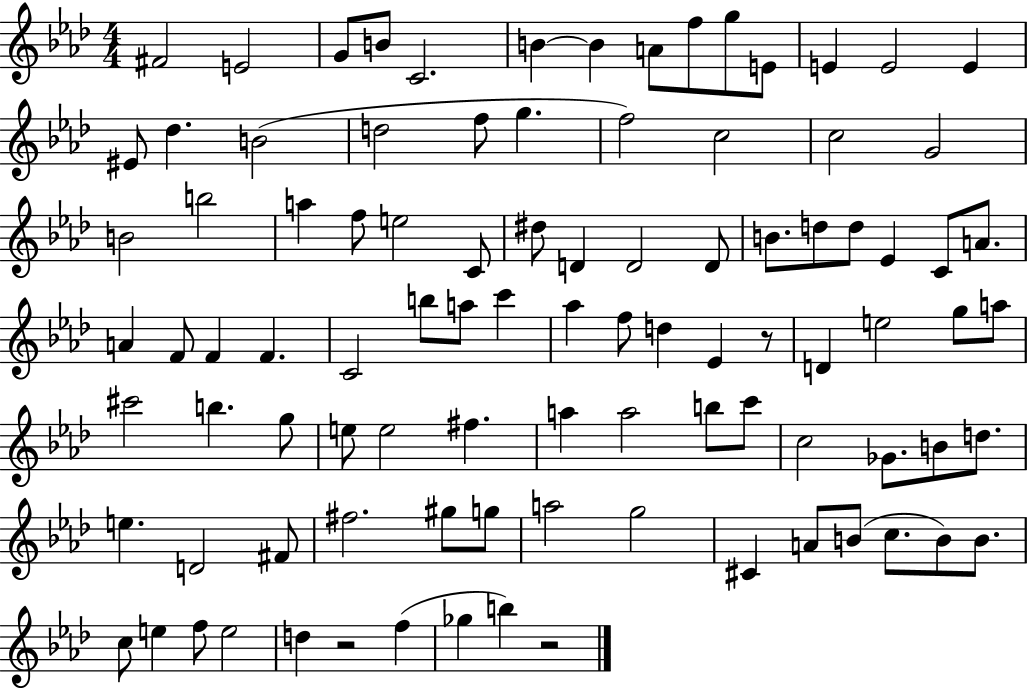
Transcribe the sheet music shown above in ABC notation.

X:1
T:
M:4/4
L:1/8
K:Ab
^F4 =E4 | G =B C6 | =B2- =B2 =A f g =E | =E2 =E4 =E2 |
^E d3 (=B4 | =d4 f g3 | f4) c4 | c4 G4 |
=B4 =b4 | =a2 f =e4 C | ^d =D2 =D4 =D | =B3/2 =d =d E2 C =A3/2 |
=A2 F F2 F3 | C4 =b =a c'2 | a2 f =d2 E2 z | =D2 =e4 g =a |
^c'4 =b3 g | =e =e4 ^f3 | =a2 =a4 =b c' | c4 _G3/2 =B =d3/2 |
=e3 =D4 ^F | ^f6 ^g =g | =a4 g4 | ^C2 =A (=B =c3/2 =B) =B3/2 |
c =e2 f =e4 | =d2 z4 (f2 | _g2 =b2) z4 |]